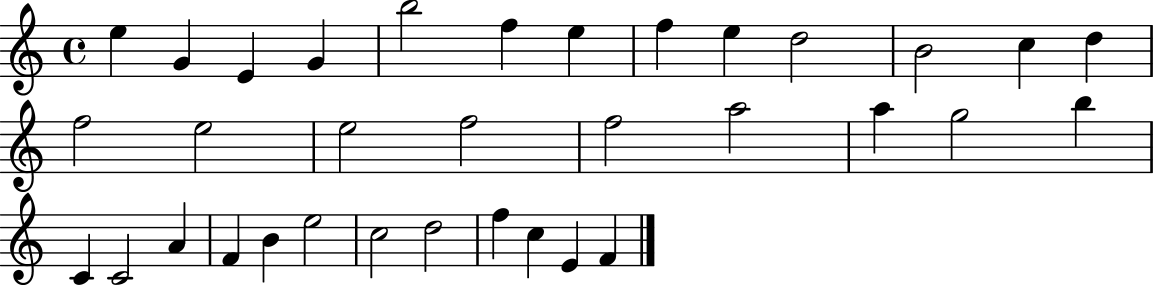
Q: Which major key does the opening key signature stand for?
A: C major